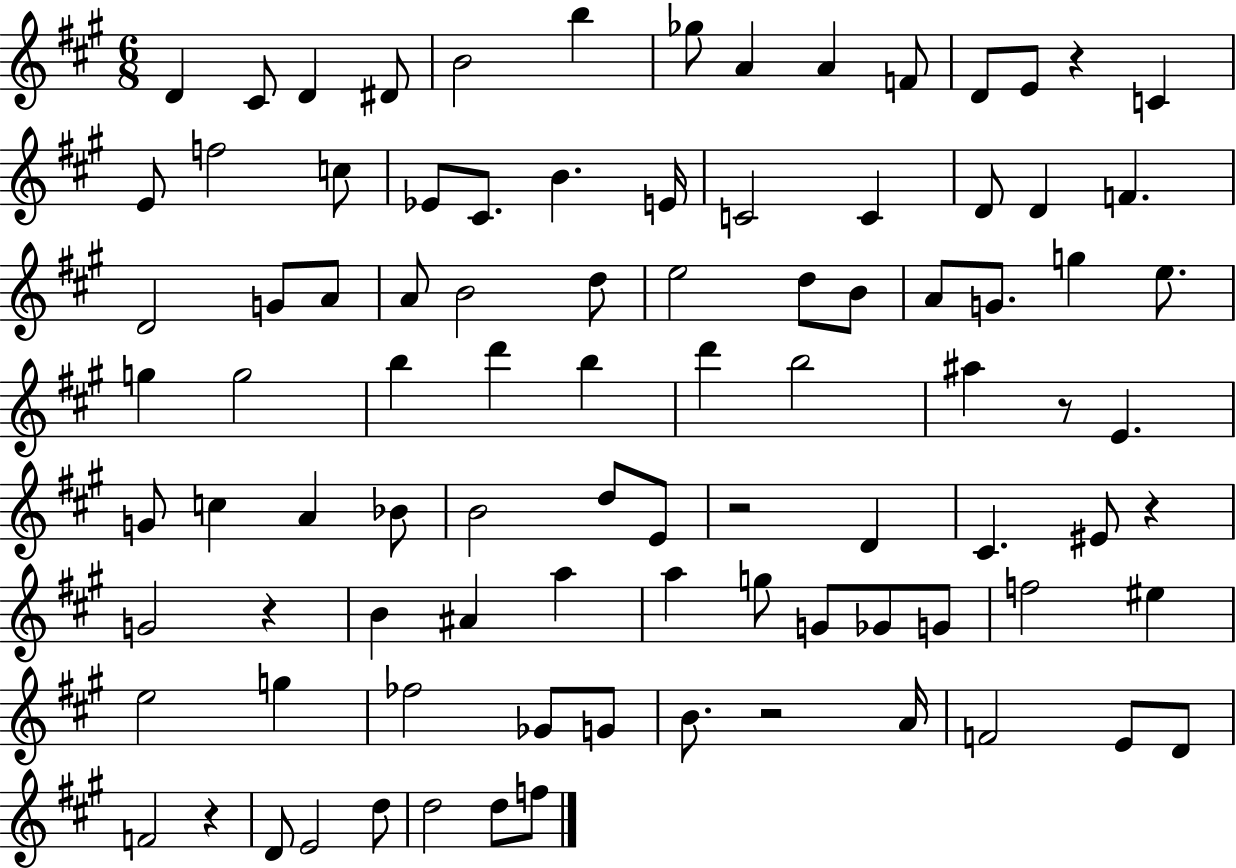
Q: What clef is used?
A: treble